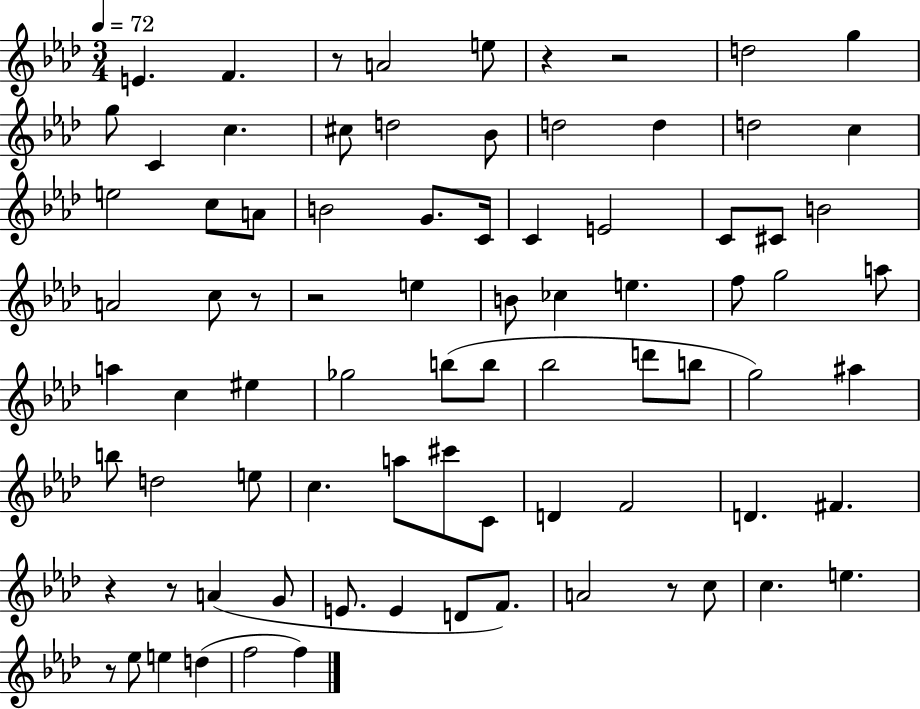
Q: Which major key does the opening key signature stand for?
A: Ab major